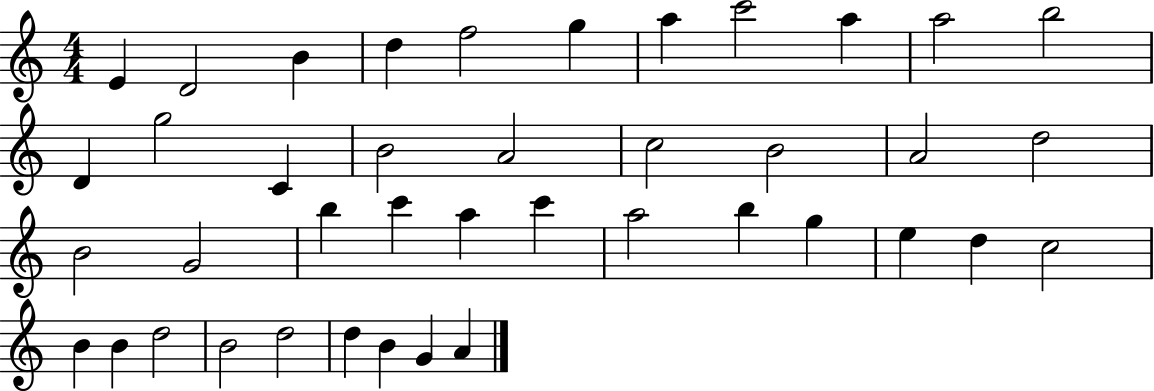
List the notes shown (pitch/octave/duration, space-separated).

E4/q D4/h B4/q D5/q F5/h G5/q A5/q C6/h A5/q A5/h B5/h D4/q G5/h C4/q B4/h A4/h C5/h B4/h A4/h D5/h B4/h G4/h B5/q C6/q A5/q C6/q A5/h B5/q G5/q E5/q D5/q C5/h B4/q B4/q D5/h B4/h D5/h D5/q B4/q G4/q A4/q